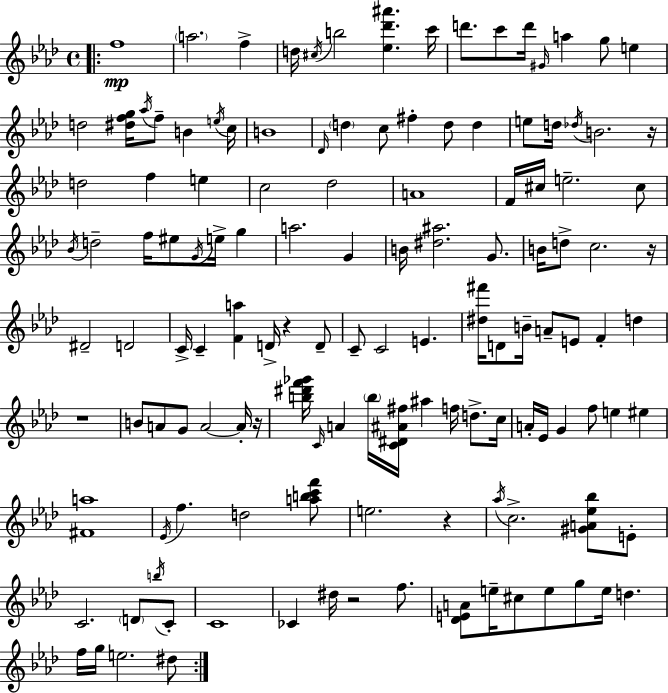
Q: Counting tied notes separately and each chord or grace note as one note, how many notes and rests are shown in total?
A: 131